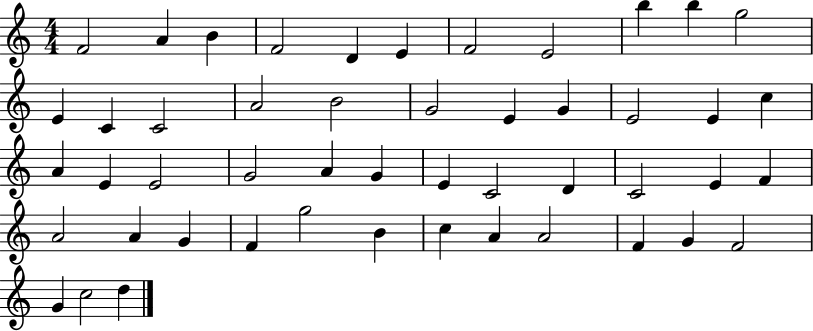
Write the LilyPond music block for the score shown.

{
  \clef treble
  \numericTimeSignature
  \time 4/4
  \key c \major
  f'2 a'4 b'4 | f'2 d'4 e'4 | f'2 e'2 | b''4 b''4 g''2 | \break e'4 c'4 c'2 | a'2 b'2 | g'2 e'4 g'4 | e'2 e'4 c''4 | \break a'4 e'4 e'2 | g'2 a'4 g'4 | e'4 c'2 d'4 | c'2 e'4 f'4 | \break a'2 a'4 g'4 | f'4 g''2 b'4 | c''4 a'4 a'2 | f'4 g'4 f'2 | \break g'4 c''2 d''4 | \bar "|."
}